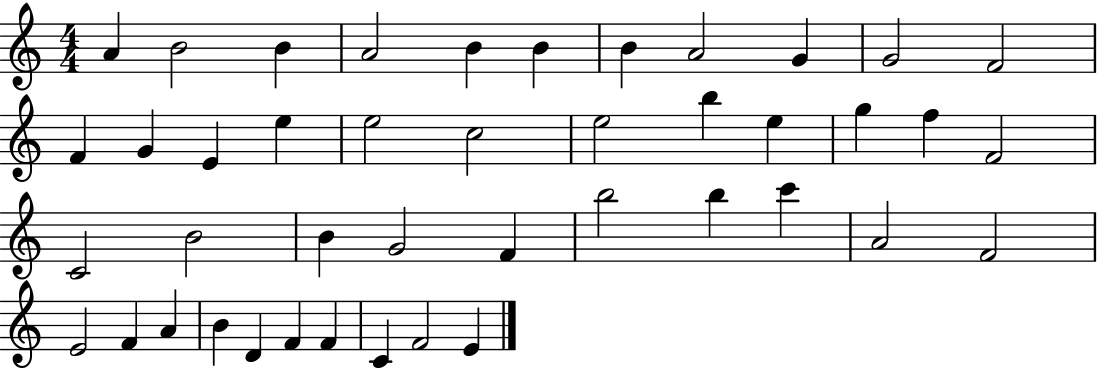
A4/q B4/h B4/q A4/h B4/q B4/q B4/q A4/h G4/q G4/h F4/h F4/q G4/q E4/q E5/q E5/h C5/h E5/h B5/q E5/q G5/q F5/q F4/h C4/h B4/h B4/q G4/h F4/q B5/h B5/q C6/q A4/h F4/h E4/h F4/q A4/q B4/q D4/q F4/q F4/q C4/q F4/h E4/q